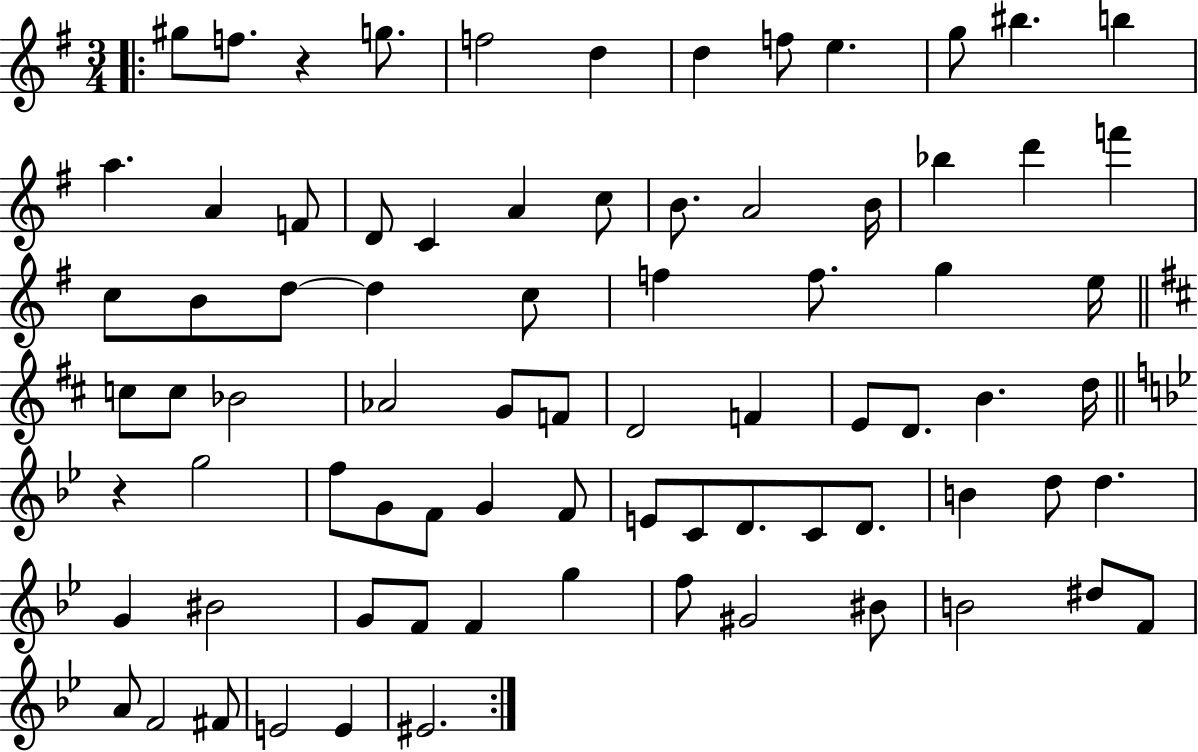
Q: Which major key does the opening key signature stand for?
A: G major